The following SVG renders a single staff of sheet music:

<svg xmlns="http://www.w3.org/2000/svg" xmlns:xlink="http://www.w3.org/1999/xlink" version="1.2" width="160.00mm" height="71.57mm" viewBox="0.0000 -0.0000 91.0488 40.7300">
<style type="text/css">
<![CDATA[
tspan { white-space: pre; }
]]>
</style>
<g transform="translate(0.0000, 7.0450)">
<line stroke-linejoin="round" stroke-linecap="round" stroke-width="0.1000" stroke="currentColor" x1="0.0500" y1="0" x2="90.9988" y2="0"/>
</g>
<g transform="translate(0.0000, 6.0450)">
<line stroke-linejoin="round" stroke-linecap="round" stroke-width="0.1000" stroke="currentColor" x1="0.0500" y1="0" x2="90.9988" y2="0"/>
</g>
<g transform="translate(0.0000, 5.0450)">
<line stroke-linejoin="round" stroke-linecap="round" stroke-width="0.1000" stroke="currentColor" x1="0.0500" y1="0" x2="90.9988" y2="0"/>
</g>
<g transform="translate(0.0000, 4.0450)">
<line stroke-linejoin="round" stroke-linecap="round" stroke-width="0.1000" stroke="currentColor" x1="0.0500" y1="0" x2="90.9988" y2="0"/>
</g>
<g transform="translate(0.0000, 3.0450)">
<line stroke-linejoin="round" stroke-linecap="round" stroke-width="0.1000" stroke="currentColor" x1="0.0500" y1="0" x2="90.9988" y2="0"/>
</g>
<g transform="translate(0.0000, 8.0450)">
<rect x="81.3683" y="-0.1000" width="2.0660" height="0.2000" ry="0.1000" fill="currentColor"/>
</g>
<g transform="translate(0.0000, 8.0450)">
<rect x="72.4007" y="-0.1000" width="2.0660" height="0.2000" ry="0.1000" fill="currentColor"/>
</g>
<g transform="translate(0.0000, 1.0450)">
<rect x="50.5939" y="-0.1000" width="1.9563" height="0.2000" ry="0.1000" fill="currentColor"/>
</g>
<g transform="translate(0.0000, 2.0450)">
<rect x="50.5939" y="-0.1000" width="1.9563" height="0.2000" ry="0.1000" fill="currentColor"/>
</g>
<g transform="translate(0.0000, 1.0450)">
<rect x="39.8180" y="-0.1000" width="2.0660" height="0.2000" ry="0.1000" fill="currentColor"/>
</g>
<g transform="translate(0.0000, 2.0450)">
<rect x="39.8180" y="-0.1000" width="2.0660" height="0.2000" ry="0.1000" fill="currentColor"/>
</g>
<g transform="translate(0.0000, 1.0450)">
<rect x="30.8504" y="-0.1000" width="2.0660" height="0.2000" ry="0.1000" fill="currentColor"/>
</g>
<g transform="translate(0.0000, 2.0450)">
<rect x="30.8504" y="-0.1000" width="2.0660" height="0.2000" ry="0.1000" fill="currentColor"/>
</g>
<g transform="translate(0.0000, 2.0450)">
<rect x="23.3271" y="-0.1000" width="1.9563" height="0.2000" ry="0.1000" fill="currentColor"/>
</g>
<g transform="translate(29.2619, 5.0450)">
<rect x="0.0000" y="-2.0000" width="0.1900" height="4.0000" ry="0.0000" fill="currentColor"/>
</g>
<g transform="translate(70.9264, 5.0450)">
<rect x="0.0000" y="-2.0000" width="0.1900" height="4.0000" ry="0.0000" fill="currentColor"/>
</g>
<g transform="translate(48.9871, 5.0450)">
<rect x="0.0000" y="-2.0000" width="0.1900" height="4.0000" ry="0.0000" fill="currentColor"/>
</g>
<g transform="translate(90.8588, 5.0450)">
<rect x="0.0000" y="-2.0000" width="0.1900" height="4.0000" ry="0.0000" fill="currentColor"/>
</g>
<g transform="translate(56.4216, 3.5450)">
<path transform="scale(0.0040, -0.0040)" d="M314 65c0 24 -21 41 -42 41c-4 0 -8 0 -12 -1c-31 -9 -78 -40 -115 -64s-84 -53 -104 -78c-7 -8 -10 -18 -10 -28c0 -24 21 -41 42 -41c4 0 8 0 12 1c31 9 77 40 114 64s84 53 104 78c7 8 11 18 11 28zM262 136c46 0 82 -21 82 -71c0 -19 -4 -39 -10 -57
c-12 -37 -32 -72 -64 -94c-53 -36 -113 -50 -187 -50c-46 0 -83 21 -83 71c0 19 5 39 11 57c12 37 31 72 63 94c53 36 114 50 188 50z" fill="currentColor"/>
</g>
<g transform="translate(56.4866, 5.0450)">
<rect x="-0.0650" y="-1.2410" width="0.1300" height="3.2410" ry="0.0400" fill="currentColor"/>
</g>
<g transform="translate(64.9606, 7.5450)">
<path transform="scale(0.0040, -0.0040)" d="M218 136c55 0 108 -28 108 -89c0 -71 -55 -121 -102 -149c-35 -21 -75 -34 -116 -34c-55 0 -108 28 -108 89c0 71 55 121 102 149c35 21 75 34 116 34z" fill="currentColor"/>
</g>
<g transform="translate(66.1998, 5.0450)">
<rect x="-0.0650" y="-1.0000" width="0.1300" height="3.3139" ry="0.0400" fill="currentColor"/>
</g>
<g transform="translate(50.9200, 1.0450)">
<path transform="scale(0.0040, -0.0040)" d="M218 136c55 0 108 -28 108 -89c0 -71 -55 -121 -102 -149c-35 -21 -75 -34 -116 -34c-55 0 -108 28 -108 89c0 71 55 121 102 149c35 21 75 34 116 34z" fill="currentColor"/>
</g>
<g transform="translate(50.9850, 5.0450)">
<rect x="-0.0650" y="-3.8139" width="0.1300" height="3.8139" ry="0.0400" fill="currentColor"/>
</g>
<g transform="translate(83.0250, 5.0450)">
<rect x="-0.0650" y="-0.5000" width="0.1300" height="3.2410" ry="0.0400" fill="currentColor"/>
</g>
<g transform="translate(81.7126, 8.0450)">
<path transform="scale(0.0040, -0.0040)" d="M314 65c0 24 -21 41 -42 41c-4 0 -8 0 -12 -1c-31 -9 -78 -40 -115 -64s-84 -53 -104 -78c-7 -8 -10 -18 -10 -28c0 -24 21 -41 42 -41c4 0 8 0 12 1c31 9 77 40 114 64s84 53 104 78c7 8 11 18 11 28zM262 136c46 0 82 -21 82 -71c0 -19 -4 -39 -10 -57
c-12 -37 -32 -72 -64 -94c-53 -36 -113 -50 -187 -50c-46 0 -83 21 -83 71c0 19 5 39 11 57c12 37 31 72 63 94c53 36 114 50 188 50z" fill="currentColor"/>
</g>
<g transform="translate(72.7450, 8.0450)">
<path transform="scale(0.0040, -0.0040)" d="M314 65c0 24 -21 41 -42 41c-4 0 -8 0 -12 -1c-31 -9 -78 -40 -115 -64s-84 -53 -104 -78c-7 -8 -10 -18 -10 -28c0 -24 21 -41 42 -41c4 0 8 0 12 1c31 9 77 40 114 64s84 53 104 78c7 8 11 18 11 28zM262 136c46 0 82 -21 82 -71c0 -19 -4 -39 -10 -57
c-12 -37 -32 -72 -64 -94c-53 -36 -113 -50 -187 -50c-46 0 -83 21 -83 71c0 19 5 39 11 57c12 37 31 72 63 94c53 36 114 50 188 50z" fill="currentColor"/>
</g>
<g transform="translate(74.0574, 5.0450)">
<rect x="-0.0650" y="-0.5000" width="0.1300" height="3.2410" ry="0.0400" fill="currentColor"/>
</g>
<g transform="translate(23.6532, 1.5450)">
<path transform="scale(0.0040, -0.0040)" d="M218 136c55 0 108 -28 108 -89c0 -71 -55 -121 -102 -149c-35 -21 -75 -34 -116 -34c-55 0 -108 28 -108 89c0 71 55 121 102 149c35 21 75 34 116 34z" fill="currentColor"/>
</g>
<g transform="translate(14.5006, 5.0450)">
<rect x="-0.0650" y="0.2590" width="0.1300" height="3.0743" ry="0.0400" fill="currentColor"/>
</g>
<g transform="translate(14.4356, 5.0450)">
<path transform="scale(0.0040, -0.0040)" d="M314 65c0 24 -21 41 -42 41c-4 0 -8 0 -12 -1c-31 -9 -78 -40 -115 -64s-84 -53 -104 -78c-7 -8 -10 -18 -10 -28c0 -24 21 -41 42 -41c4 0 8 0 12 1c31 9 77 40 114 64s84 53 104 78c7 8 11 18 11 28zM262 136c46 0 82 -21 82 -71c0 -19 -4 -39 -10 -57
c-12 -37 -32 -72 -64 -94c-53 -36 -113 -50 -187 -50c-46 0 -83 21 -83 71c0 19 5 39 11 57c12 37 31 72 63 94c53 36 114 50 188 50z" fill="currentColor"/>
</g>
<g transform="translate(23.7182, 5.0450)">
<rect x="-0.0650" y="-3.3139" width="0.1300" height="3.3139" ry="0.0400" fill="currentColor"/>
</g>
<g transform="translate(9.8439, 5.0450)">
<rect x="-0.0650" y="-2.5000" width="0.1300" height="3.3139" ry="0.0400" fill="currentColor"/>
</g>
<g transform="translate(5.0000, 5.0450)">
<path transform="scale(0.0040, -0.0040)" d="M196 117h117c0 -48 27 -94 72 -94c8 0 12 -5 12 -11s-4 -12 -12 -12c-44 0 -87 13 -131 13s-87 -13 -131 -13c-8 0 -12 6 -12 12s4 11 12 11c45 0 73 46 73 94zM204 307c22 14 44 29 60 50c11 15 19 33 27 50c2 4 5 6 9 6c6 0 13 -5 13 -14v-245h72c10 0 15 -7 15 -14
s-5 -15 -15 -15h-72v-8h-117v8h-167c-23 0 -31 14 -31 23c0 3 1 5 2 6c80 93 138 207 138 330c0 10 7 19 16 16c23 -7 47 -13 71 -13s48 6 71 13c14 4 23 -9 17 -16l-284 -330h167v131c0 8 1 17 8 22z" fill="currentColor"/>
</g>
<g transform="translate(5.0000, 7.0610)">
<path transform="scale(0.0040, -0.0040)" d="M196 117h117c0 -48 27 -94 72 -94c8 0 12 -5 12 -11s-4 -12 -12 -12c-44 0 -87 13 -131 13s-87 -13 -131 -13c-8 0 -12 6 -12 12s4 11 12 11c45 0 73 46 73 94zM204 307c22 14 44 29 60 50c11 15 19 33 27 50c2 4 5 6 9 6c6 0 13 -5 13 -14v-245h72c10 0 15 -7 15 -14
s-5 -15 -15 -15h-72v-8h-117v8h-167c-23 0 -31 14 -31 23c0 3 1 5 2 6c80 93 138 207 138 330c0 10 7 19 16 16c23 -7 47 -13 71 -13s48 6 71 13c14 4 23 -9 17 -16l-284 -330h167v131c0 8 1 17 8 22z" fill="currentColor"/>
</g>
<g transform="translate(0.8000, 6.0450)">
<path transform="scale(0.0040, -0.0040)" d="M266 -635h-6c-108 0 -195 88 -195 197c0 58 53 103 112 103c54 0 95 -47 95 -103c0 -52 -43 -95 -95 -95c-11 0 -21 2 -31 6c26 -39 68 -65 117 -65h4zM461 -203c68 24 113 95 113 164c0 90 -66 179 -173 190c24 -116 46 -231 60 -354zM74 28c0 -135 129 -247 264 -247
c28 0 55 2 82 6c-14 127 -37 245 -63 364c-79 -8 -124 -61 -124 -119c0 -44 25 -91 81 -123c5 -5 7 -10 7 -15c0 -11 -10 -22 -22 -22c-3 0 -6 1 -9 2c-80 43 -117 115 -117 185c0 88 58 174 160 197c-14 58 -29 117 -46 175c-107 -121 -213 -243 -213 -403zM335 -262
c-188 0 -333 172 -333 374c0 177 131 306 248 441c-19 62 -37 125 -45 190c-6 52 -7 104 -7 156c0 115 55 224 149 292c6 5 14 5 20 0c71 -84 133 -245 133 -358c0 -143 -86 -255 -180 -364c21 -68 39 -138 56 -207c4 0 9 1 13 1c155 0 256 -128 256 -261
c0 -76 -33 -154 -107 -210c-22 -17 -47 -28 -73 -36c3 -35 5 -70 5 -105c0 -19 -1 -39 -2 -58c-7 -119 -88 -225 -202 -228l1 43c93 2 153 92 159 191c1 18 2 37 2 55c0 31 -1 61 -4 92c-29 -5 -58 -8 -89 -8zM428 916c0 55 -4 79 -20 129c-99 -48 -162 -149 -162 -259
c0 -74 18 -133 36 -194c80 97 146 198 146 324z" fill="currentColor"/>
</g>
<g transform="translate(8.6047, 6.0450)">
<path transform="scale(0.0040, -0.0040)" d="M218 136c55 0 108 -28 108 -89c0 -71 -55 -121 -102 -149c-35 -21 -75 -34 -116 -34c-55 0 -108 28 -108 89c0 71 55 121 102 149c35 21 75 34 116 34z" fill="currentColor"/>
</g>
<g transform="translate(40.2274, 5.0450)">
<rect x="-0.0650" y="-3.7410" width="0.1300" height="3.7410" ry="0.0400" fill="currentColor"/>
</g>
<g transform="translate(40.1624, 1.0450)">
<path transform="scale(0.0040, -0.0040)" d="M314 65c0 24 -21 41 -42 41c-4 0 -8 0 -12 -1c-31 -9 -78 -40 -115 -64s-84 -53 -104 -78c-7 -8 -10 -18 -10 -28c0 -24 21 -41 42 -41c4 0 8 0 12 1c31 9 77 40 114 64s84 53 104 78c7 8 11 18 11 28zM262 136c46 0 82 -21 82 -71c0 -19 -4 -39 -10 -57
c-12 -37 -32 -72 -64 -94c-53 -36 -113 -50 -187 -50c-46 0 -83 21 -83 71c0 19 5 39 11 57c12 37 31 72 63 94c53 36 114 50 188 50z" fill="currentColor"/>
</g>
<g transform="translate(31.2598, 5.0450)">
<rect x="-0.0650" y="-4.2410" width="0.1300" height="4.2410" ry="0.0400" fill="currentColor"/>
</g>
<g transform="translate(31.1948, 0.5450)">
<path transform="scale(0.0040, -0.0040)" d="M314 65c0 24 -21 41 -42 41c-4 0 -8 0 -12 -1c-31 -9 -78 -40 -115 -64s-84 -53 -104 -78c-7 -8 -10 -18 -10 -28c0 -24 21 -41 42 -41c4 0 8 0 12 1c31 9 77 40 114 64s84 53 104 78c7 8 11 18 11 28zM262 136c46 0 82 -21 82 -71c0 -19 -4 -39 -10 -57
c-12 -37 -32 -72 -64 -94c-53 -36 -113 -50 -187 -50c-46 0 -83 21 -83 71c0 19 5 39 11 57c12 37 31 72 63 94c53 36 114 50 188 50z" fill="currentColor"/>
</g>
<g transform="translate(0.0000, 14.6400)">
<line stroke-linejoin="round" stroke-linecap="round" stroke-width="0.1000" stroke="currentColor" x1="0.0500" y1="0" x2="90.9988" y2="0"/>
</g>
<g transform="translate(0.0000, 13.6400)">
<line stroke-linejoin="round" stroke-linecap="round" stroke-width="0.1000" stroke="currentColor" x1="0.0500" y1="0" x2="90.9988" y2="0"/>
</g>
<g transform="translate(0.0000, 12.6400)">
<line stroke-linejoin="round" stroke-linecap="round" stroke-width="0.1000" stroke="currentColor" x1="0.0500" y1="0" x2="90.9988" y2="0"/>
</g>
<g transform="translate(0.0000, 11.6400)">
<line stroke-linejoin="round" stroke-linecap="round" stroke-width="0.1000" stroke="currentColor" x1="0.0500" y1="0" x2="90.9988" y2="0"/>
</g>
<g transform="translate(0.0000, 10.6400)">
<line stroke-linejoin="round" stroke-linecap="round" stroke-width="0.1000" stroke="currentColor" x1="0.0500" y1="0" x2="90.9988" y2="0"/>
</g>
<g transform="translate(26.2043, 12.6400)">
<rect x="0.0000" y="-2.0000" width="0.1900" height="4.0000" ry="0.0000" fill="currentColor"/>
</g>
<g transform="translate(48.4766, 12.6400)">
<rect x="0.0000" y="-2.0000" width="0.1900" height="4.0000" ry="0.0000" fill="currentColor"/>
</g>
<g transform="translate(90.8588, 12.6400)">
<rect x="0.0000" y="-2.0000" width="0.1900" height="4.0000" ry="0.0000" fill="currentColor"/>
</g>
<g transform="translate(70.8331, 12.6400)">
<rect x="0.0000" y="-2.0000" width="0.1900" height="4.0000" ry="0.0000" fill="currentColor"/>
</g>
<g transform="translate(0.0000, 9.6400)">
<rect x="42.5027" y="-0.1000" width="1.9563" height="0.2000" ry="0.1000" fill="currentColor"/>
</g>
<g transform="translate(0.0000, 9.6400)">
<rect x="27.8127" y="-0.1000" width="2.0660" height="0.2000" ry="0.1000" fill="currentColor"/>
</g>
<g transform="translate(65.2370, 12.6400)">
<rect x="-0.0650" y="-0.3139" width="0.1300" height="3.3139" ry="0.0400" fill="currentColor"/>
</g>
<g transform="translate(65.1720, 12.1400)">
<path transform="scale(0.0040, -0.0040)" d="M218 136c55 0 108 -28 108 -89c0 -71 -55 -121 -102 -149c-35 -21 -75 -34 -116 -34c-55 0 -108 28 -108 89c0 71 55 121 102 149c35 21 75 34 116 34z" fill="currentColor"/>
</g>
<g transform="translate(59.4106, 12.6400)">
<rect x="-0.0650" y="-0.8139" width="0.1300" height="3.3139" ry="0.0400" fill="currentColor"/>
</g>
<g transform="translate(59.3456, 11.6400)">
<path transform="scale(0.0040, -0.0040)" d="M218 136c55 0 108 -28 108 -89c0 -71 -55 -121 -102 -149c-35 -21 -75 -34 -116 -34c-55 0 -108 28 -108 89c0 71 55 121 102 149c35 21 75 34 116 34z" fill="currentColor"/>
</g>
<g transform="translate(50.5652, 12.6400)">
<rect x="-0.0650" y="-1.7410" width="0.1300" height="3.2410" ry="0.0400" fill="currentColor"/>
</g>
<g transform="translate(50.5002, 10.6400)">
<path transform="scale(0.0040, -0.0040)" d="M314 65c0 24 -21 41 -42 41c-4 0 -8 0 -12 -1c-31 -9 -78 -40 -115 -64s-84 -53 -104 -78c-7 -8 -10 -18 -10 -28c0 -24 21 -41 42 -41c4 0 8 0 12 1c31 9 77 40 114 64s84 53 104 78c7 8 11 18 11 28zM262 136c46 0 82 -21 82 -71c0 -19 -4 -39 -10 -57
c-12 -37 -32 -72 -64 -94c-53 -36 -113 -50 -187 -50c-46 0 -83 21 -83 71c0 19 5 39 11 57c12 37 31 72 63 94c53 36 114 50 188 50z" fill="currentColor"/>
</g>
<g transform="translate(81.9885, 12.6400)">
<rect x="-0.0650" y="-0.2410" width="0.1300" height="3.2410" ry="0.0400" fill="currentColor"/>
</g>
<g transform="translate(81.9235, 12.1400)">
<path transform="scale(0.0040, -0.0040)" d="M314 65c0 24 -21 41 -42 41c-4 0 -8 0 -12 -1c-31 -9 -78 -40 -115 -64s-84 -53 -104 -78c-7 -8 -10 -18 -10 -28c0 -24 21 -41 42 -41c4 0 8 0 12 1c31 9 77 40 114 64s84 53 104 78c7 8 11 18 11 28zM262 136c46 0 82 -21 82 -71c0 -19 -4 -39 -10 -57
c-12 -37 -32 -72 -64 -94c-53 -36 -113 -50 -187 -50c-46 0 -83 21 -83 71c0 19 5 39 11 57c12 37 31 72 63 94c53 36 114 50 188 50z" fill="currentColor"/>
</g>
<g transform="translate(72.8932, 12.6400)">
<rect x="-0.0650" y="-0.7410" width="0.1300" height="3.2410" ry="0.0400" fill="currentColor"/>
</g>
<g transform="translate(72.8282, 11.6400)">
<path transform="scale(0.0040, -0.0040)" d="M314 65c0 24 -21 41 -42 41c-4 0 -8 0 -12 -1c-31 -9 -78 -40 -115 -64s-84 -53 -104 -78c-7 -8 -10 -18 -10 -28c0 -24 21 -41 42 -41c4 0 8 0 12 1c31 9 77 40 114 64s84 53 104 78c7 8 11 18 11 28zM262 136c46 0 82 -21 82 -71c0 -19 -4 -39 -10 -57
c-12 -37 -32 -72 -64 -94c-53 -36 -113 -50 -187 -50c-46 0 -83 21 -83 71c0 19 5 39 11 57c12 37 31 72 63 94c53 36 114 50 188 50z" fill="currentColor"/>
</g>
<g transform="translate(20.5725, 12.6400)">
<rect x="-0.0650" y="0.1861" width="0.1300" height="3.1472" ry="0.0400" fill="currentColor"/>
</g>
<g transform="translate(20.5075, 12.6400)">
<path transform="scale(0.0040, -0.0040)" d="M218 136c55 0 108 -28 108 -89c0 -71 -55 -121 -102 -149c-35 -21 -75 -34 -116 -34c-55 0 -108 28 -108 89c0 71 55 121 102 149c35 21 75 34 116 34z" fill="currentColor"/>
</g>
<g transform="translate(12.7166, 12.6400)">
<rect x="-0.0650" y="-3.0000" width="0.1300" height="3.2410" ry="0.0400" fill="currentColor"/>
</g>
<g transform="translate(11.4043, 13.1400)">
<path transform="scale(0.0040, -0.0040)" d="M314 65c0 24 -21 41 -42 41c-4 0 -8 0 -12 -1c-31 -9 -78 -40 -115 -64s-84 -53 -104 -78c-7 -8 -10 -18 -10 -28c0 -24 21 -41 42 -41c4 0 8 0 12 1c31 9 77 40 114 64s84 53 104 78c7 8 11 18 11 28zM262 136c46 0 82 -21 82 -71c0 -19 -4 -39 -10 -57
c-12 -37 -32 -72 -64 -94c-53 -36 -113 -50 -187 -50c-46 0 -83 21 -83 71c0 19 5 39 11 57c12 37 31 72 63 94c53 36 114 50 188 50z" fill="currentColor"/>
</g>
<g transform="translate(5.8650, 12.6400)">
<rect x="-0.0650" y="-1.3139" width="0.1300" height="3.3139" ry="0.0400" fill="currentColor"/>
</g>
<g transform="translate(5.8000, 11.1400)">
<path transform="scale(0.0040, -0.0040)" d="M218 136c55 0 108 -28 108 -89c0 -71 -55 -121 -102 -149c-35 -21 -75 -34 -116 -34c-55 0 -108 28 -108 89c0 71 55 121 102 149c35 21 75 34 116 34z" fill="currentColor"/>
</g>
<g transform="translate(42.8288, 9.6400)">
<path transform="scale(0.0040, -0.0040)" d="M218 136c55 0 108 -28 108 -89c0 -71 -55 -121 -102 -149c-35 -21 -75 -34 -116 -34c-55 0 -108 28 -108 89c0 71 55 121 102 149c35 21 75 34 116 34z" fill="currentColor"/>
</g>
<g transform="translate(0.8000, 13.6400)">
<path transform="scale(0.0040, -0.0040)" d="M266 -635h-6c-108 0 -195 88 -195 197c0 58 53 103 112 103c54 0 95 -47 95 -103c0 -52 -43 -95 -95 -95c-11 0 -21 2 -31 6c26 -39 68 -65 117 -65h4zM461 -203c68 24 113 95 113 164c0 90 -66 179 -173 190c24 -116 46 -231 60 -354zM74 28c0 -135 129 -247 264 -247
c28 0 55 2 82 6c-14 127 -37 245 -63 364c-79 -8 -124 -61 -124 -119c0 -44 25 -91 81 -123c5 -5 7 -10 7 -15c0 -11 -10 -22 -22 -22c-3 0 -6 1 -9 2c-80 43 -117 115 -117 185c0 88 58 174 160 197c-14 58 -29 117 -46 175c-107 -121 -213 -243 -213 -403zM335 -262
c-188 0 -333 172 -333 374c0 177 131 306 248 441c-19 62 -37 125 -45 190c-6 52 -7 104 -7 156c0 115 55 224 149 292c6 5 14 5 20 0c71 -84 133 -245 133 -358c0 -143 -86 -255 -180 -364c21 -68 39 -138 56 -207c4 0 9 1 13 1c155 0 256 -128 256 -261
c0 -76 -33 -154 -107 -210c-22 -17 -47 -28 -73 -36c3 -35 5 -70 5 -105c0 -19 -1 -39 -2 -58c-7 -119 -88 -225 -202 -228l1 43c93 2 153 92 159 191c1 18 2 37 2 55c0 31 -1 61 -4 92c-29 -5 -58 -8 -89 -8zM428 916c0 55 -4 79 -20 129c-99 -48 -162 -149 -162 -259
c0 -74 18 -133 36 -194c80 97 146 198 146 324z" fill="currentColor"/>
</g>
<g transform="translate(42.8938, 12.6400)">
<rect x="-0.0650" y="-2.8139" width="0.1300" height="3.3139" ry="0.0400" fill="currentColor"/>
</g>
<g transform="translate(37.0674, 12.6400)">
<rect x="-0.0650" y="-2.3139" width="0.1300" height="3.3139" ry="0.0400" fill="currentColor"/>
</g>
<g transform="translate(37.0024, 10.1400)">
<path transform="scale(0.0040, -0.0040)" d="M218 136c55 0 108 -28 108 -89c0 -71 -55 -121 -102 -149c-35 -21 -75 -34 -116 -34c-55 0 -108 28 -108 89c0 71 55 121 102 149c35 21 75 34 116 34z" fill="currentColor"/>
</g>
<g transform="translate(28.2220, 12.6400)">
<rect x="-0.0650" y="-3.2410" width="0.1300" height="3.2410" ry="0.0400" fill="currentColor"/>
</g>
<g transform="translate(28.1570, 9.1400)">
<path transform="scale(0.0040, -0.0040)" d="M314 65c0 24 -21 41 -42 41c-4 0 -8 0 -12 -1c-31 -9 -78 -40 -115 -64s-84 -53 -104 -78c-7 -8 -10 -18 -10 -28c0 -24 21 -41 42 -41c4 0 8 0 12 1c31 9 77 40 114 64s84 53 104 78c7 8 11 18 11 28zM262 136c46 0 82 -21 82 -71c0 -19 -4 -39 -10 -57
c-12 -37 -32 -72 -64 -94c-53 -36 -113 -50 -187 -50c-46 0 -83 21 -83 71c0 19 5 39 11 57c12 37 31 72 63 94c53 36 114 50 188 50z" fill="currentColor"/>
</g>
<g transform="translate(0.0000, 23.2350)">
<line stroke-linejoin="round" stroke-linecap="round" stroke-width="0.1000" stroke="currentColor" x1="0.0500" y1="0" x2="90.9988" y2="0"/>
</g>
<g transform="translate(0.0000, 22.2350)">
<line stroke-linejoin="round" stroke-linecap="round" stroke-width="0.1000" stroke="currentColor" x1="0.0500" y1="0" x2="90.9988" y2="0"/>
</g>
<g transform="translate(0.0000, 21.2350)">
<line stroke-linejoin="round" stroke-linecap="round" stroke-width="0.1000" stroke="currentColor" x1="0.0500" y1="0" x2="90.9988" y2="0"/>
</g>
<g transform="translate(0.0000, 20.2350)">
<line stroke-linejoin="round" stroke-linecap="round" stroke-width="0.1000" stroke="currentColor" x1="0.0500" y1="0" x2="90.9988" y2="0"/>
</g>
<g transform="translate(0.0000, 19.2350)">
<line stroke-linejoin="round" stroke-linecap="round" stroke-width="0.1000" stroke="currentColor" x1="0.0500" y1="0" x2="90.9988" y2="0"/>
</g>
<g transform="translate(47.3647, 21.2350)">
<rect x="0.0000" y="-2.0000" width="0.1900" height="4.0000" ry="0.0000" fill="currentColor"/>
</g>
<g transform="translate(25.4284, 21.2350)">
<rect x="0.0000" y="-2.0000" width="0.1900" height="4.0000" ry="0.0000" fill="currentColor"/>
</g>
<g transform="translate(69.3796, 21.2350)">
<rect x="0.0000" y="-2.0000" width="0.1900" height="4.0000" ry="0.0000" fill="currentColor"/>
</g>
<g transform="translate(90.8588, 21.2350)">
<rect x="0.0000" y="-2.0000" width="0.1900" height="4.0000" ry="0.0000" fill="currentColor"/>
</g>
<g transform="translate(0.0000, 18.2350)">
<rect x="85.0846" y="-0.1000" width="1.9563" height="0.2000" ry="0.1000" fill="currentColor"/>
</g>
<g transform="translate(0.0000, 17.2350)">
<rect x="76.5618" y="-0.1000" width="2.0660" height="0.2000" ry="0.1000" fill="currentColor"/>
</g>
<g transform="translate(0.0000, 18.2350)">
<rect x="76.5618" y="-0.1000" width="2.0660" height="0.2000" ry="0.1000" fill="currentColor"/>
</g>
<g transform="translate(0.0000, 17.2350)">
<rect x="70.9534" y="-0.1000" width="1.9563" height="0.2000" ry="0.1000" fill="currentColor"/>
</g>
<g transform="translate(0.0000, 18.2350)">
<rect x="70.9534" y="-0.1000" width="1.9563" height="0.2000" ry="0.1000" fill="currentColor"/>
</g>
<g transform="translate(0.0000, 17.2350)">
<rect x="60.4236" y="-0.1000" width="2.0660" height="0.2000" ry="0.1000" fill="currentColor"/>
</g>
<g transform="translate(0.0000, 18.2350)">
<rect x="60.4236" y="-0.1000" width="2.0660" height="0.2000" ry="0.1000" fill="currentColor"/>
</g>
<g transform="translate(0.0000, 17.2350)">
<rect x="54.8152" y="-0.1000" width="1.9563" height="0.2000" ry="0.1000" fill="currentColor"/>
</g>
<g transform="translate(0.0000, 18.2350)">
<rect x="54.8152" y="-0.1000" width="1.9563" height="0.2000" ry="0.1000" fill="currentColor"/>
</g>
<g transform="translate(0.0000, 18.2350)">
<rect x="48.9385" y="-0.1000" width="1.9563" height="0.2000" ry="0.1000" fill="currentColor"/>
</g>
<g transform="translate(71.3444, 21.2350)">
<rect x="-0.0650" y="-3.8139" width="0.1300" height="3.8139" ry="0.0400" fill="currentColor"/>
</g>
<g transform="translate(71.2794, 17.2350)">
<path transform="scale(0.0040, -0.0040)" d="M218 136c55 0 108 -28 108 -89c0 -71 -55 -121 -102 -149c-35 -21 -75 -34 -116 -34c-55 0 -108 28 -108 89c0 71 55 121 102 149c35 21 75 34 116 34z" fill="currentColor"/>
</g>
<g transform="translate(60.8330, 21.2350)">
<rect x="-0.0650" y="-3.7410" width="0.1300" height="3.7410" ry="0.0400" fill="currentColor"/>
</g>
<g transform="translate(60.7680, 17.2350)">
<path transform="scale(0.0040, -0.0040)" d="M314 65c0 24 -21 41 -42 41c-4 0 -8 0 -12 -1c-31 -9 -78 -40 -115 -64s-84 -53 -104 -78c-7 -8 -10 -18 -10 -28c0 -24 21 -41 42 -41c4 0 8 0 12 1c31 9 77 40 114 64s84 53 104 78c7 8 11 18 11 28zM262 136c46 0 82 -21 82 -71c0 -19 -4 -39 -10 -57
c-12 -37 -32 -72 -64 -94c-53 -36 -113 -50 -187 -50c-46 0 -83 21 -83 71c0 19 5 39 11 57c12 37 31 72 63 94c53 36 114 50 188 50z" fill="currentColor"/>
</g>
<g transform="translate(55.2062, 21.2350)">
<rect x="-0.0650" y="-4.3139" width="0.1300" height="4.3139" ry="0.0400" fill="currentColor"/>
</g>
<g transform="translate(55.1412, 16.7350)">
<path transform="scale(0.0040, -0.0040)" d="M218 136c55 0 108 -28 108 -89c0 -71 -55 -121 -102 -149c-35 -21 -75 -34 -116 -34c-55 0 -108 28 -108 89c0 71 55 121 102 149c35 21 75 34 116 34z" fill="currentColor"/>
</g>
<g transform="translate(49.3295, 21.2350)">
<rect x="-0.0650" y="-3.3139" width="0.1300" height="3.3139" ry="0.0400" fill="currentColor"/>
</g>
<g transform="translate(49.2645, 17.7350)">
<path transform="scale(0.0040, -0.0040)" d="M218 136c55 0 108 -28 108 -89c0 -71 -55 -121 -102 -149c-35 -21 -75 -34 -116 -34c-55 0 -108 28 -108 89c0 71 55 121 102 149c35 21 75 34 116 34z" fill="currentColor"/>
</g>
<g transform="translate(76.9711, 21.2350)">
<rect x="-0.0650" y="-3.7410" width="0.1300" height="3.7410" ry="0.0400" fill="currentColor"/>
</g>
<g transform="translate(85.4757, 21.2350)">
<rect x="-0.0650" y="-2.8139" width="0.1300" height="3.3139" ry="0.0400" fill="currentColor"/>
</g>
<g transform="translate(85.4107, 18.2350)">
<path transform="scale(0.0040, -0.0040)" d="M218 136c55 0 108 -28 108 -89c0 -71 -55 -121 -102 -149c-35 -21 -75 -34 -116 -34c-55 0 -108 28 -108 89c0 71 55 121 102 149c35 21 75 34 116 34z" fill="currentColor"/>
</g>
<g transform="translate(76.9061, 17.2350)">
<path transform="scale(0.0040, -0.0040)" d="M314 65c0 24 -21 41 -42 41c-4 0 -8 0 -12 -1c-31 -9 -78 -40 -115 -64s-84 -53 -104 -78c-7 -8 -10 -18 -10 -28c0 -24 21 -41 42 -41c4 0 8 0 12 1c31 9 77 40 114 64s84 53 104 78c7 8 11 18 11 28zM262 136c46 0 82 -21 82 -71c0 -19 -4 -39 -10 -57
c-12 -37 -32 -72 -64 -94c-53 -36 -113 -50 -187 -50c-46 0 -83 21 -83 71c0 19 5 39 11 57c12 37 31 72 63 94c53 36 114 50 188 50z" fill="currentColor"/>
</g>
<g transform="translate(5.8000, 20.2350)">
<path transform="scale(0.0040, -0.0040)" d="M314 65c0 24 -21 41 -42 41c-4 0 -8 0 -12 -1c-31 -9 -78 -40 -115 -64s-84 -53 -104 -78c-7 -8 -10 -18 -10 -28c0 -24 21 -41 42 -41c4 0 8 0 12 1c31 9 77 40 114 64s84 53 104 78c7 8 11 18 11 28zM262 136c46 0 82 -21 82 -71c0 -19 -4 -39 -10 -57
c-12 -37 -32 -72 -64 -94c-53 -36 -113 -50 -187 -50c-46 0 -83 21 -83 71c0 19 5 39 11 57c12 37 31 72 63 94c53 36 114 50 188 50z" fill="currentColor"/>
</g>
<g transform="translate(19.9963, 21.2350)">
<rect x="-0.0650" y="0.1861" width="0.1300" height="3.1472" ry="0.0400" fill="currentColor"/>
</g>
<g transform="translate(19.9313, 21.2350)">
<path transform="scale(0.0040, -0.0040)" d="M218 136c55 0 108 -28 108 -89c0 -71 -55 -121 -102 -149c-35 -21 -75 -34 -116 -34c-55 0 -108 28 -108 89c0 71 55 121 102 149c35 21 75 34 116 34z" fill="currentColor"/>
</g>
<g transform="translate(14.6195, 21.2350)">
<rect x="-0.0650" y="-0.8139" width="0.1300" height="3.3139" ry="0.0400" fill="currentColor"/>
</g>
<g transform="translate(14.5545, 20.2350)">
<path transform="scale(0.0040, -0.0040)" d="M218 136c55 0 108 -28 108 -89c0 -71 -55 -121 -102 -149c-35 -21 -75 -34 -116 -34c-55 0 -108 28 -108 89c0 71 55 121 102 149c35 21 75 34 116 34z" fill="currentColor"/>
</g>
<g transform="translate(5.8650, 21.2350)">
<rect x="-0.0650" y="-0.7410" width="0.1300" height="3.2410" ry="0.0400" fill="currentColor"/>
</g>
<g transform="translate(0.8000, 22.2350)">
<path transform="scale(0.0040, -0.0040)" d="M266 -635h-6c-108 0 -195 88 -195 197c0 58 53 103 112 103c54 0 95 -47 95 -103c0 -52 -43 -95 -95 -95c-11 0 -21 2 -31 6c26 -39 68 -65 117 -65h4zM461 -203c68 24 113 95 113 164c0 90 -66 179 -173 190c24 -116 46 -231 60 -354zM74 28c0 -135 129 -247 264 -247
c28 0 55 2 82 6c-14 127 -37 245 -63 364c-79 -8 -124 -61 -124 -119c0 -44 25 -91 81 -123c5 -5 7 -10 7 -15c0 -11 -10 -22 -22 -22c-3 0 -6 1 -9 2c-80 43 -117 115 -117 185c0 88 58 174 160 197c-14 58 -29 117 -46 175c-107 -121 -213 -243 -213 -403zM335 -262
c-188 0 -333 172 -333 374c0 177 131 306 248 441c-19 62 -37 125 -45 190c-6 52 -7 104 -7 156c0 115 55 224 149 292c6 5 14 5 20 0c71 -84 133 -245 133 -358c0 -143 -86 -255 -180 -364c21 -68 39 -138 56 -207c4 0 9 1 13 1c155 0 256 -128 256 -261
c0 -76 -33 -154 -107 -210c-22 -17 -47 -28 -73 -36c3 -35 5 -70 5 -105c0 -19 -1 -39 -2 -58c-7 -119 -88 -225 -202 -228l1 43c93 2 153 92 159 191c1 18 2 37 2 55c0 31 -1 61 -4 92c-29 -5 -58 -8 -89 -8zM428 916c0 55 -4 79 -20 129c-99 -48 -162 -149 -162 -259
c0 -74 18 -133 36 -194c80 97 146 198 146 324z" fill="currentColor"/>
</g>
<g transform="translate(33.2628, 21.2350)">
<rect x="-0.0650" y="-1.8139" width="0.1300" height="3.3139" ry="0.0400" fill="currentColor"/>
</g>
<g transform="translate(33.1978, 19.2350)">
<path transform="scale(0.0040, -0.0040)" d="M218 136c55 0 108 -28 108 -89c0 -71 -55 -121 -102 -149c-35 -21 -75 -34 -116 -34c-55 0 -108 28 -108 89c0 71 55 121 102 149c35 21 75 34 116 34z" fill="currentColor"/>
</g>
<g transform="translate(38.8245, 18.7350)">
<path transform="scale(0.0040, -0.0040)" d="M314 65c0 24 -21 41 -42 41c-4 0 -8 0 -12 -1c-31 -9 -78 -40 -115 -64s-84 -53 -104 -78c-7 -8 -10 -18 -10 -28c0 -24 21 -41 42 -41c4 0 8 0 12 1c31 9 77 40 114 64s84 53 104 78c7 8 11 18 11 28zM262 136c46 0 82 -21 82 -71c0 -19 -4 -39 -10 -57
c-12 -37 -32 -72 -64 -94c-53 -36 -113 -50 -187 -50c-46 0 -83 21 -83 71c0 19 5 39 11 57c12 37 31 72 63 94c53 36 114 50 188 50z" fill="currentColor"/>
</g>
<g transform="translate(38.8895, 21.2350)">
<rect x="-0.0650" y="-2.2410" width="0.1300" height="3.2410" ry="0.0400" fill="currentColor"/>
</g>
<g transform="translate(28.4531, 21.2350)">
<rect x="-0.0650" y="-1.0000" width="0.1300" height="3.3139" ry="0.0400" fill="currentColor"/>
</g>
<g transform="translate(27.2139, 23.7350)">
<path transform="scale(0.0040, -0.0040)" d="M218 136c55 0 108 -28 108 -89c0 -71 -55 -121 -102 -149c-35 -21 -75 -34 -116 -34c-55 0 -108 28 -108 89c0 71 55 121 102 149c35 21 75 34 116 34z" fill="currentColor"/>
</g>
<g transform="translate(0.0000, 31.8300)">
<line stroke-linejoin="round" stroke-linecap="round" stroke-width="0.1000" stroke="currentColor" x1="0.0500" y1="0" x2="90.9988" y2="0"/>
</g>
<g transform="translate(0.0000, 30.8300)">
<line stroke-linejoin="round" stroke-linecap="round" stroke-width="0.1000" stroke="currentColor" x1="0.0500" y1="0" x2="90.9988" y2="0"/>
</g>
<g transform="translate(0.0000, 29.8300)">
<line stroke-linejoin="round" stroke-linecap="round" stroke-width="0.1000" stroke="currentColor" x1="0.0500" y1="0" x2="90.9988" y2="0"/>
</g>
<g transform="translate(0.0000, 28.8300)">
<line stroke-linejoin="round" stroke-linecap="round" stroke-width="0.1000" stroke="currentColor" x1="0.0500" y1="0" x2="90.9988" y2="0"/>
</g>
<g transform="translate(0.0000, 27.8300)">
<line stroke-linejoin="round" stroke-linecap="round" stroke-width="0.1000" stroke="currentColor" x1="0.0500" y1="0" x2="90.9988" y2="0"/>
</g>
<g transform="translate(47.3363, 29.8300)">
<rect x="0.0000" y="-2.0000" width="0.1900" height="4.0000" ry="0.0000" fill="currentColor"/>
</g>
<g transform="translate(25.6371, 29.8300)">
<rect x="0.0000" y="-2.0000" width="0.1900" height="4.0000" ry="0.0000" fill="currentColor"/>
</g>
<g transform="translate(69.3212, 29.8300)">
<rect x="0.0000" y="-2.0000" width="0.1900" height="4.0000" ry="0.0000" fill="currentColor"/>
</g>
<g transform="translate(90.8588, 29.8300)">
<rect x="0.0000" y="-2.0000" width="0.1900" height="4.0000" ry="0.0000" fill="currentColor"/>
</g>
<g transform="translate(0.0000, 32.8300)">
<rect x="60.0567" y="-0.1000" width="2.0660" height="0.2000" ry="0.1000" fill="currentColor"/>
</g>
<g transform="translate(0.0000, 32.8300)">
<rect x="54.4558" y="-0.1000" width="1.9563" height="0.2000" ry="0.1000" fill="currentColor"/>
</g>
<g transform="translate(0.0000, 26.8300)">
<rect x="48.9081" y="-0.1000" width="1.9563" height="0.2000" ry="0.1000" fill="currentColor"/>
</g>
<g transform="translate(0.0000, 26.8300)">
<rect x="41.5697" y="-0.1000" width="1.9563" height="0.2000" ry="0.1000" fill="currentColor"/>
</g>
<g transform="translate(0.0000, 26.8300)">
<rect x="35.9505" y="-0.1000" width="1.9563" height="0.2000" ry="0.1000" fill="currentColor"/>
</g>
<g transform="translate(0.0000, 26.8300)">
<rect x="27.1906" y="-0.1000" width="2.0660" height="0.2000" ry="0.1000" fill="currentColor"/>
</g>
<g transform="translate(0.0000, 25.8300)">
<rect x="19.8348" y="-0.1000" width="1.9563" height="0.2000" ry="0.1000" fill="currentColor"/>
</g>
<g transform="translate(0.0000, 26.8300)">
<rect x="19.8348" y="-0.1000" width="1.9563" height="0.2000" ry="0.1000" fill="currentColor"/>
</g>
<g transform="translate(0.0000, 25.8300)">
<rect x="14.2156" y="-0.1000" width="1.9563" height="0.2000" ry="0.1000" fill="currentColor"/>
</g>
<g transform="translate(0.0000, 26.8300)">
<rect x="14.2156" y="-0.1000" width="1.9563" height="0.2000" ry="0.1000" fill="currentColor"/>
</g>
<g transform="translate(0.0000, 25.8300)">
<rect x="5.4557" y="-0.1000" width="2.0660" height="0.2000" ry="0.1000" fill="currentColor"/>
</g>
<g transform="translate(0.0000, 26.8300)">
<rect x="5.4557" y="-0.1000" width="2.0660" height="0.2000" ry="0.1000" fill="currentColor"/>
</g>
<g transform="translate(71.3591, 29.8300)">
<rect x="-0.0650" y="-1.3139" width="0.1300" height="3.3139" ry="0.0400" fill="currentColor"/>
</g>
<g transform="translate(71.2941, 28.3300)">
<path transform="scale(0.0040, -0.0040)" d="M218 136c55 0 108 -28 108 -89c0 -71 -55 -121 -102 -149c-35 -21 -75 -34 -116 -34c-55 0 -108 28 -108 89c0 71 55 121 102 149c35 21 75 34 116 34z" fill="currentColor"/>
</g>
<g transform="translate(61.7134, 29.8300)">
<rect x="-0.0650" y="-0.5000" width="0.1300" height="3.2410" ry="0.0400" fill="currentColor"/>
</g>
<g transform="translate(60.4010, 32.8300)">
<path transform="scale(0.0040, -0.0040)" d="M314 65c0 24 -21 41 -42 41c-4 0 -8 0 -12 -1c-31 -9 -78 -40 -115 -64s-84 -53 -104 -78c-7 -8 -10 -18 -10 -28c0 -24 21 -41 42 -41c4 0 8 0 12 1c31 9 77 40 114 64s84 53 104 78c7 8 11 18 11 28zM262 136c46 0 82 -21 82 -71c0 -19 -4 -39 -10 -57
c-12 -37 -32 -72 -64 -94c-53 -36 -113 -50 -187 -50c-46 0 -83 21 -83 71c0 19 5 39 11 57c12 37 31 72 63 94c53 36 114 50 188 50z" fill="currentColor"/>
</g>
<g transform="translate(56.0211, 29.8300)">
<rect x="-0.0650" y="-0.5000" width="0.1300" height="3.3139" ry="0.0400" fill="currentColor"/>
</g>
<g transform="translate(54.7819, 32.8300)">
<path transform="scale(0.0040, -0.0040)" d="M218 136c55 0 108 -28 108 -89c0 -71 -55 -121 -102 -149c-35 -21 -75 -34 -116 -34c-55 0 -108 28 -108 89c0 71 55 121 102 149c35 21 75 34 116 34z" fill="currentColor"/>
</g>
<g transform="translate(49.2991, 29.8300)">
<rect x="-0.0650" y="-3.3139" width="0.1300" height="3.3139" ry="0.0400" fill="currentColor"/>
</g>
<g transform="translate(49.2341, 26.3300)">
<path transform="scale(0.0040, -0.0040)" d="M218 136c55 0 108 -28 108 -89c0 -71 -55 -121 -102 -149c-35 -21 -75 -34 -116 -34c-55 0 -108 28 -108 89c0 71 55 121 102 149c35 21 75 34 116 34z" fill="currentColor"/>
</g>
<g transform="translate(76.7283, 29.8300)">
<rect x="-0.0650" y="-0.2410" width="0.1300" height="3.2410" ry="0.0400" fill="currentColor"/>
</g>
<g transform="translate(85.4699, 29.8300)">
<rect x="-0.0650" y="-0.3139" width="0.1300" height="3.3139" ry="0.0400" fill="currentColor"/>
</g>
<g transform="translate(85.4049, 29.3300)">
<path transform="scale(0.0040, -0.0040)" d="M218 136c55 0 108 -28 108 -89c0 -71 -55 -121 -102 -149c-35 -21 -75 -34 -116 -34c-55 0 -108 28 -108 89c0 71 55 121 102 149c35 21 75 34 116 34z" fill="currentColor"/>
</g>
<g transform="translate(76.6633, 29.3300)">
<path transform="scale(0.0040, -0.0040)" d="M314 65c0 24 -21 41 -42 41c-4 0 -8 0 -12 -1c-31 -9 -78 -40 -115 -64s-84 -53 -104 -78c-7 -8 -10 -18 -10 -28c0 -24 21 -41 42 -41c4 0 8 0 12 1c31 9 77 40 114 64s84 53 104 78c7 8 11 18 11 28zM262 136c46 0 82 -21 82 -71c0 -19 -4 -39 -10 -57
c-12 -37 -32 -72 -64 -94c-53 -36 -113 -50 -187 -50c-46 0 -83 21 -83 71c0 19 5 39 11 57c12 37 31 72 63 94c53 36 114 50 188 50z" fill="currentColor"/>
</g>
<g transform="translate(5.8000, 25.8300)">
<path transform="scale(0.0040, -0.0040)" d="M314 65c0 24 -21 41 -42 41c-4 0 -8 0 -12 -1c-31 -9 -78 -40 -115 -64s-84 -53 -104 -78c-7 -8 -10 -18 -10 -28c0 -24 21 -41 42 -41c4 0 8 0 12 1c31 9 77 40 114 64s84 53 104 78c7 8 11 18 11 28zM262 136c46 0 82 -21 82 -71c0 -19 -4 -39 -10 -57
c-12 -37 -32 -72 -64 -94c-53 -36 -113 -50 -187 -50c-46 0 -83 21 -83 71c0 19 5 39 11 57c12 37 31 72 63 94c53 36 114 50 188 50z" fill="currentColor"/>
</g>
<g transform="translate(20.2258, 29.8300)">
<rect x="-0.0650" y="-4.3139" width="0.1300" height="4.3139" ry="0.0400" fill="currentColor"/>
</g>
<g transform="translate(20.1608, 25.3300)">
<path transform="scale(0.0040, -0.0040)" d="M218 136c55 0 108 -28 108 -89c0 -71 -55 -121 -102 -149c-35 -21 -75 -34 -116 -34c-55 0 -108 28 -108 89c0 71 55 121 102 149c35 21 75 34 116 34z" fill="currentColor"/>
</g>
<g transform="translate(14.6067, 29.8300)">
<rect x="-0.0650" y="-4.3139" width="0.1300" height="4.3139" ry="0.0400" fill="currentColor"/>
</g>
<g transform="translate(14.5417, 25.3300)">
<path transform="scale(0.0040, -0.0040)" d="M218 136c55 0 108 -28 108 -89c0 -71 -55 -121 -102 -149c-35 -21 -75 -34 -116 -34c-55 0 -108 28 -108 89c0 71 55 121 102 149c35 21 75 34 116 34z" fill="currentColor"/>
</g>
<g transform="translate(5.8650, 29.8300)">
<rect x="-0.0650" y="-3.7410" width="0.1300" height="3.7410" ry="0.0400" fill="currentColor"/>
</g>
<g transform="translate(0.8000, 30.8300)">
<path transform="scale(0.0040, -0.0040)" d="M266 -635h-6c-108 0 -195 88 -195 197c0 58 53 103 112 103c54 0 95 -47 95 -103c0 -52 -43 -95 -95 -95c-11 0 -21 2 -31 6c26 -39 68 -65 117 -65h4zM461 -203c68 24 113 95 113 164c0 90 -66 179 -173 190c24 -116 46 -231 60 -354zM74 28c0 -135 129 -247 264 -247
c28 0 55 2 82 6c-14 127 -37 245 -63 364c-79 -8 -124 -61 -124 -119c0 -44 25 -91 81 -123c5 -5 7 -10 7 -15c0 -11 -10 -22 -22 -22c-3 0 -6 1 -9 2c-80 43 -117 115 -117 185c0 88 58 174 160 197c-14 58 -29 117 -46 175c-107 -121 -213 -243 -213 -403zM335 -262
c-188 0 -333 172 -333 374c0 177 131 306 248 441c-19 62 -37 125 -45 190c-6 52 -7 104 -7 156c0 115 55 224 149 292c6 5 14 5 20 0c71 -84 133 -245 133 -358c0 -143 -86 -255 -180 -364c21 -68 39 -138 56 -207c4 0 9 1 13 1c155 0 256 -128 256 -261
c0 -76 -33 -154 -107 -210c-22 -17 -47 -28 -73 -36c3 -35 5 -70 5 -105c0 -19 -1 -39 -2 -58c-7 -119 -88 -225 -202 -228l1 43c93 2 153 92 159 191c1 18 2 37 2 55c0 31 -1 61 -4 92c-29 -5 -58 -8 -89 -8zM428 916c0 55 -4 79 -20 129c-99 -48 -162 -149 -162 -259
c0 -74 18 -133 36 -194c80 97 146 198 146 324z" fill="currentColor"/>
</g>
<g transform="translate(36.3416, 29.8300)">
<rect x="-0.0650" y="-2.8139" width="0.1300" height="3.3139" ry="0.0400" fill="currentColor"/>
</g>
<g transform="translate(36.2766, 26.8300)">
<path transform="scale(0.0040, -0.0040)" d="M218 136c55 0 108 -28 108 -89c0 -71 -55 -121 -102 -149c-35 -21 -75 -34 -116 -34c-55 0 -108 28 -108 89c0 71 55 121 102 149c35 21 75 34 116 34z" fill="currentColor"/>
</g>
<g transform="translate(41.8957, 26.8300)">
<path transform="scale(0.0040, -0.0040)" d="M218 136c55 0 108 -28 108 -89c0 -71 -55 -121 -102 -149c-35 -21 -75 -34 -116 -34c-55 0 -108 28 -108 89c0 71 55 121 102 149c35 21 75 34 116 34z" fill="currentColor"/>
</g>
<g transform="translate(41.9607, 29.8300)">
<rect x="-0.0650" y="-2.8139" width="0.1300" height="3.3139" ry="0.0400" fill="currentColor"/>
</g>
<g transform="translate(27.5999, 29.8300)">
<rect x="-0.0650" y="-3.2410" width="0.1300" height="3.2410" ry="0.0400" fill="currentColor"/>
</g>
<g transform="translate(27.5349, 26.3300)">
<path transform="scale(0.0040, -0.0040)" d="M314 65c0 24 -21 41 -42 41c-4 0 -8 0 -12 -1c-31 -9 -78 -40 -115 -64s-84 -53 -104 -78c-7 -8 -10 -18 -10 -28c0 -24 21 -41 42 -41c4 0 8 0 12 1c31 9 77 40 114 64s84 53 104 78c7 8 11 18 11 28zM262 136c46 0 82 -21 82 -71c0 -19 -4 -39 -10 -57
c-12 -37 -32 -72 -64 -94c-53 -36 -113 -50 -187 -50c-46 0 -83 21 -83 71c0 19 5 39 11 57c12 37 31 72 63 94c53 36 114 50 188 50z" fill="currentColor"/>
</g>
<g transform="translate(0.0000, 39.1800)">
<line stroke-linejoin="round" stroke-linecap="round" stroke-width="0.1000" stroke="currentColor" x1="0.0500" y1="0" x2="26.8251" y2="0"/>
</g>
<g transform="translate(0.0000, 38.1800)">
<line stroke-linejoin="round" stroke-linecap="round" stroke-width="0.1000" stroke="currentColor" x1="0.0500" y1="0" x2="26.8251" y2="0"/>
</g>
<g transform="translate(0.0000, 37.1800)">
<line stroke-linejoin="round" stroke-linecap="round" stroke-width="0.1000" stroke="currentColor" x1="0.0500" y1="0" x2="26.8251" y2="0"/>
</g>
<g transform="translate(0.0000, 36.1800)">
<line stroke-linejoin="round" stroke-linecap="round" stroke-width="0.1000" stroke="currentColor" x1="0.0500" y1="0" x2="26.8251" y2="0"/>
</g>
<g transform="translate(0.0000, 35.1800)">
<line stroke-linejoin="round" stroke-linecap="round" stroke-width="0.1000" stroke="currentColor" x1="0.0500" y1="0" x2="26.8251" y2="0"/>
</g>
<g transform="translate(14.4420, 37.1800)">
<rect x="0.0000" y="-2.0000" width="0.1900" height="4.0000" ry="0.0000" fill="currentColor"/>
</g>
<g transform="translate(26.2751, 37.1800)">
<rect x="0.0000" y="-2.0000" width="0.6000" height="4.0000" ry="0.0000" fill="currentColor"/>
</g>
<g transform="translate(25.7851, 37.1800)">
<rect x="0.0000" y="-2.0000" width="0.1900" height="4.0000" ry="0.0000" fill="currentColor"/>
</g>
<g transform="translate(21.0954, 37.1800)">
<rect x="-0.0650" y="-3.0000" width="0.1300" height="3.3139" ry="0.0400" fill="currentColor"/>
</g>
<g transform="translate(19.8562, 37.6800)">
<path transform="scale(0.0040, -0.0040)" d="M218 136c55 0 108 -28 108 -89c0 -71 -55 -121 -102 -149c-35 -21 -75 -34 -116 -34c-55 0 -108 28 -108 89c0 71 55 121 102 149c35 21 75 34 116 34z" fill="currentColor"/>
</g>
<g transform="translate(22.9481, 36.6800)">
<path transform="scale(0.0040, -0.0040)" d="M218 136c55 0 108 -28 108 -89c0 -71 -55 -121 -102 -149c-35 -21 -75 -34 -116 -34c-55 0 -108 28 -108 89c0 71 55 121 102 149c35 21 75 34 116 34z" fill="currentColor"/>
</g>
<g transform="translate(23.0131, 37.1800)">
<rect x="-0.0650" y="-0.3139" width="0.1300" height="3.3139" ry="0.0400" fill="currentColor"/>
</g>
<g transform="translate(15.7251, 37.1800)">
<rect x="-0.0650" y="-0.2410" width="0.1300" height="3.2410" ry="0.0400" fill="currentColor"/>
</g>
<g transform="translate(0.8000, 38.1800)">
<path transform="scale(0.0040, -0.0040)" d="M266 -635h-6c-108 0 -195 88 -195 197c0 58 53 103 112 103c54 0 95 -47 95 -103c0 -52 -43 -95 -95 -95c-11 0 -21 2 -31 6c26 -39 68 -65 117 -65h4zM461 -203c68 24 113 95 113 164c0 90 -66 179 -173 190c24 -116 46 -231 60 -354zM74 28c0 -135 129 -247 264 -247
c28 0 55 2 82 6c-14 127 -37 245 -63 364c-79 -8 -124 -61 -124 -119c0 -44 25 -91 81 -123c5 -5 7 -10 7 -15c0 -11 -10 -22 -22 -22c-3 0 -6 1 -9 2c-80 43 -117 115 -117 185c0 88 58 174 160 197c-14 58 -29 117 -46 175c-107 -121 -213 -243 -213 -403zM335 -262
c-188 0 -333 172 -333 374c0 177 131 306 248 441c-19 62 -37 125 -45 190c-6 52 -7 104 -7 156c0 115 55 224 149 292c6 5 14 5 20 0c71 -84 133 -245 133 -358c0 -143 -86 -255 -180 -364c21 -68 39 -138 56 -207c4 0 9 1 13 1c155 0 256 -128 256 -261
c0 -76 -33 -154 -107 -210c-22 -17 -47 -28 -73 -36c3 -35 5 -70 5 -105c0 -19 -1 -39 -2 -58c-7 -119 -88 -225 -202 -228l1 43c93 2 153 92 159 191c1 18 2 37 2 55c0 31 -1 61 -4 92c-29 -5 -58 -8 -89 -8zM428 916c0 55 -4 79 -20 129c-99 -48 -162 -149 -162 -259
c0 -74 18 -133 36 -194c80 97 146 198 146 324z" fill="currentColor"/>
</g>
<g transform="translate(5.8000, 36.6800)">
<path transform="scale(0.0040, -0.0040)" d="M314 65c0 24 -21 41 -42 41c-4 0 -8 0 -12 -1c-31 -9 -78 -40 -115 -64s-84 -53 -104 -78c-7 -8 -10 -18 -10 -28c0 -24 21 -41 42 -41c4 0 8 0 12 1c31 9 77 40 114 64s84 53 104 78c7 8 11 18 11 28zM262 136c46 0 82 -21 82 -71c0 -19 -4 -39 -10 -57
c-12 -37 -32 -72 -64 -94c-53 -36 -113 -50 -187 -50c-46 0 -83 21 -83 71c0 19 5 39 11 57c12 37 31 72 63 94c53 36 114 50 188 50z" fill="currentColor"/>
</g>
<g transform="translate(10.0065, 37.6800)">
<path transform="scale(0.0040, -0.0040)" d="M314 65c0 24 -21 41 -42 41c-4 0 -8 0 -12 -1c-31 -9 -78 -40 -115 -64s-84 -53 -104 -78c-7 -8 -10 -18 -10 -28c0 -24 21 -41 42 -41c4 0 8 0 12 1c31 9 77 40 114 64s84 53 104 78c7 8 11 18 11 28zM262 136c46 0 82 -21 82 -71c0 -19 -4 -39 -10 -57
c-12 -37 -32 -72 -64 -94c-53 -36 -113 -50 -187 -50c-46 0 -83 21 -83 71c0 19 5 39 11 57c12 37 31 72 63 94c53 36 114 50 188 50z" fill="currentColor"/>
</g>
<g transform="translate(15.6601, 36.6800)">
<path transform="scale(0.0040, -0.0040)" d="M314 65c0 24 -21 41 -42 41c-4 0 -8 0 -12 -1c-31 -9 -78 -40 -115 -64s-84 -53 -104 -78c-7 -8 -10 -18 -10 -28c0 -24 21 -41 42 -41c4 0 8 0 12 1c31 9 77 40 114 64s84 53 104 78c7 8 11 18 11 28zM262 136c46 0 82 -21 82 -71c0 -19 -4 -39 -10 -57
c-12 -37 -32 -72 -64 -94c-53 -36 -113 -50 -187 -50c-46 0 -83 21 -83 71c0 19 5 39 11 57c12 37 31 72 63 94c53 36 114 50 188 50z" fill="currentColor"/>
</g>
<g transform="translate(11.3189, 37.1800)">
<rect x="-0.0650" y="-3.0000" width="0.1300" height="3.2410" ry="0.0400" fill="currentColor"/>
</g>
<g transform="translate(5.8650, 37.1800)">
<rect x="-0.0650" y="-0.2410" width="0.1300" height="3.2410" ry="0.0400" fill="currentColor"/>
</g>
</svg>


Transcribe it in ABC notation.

X:1
T:
M:4/4
L:1/8
K:C
G2 B4 b2 | d'4 c'4 | c'2 e4 D2 | C4 C4 |
e2 A4 B2 | b4 g2 a2 | f4 d2 c2 | d4 c4 |
d4 d2 B2 | D2 f2 g4 | b2 d'2 c'4 | c'2 c'4 a2 |
c'4 d'2 d'2 | b4 a2 a2 | b2 C2 C4 | e2 c4 c2 |
c4 A4 | c4 A2 c2 |]